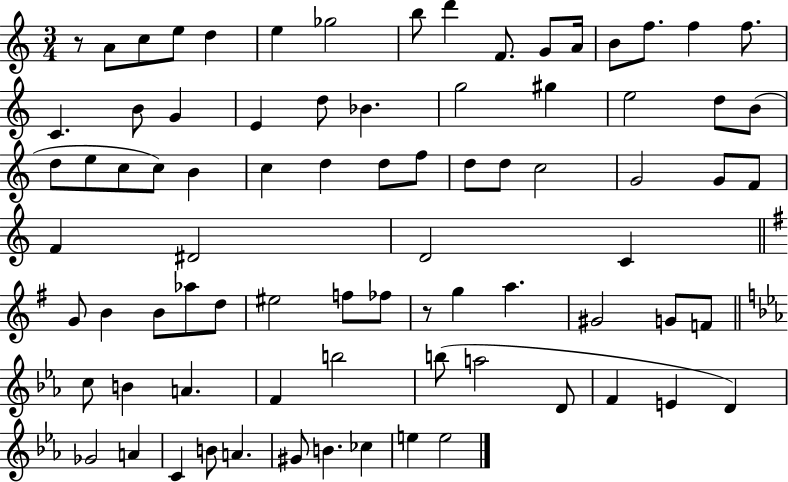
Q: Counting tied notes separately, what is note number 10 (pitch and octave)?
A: G4